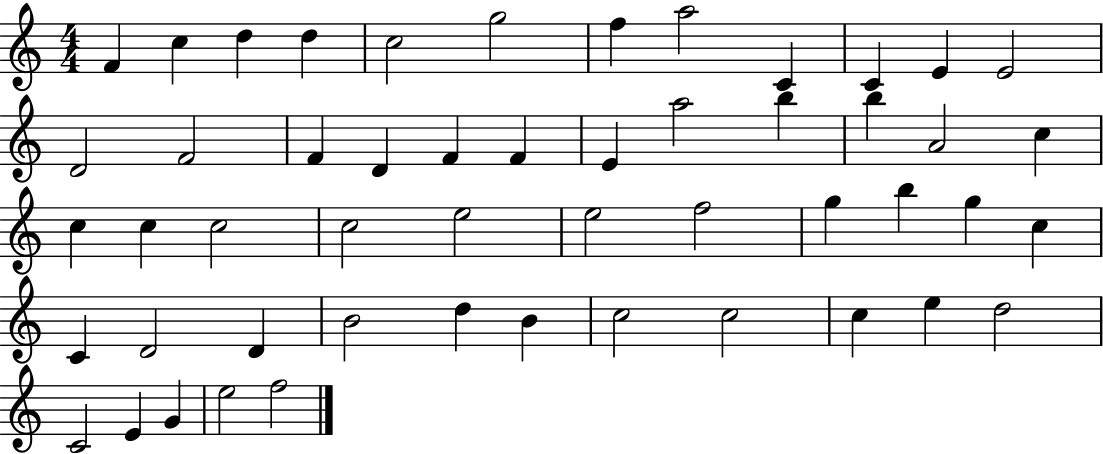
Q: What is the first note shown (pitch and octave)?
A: F4